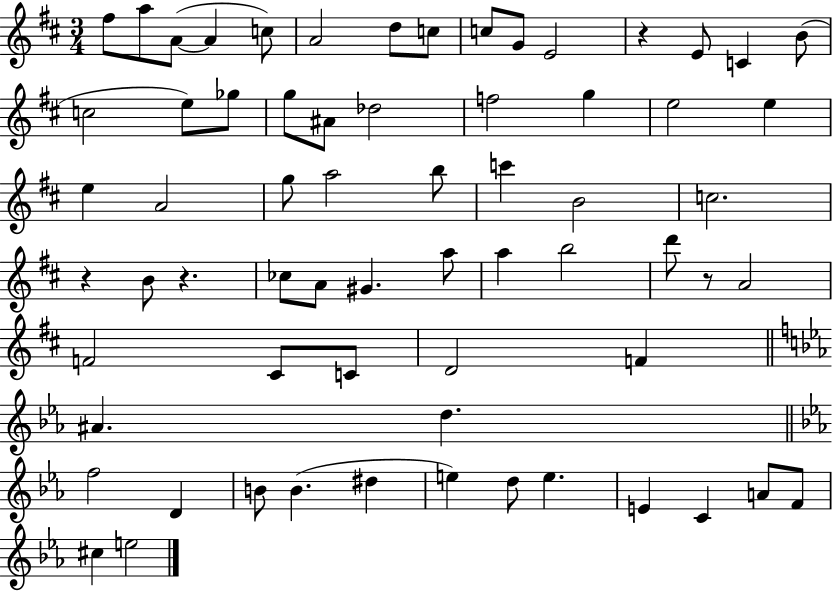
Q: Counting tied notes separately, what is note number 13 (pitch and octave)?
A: C4